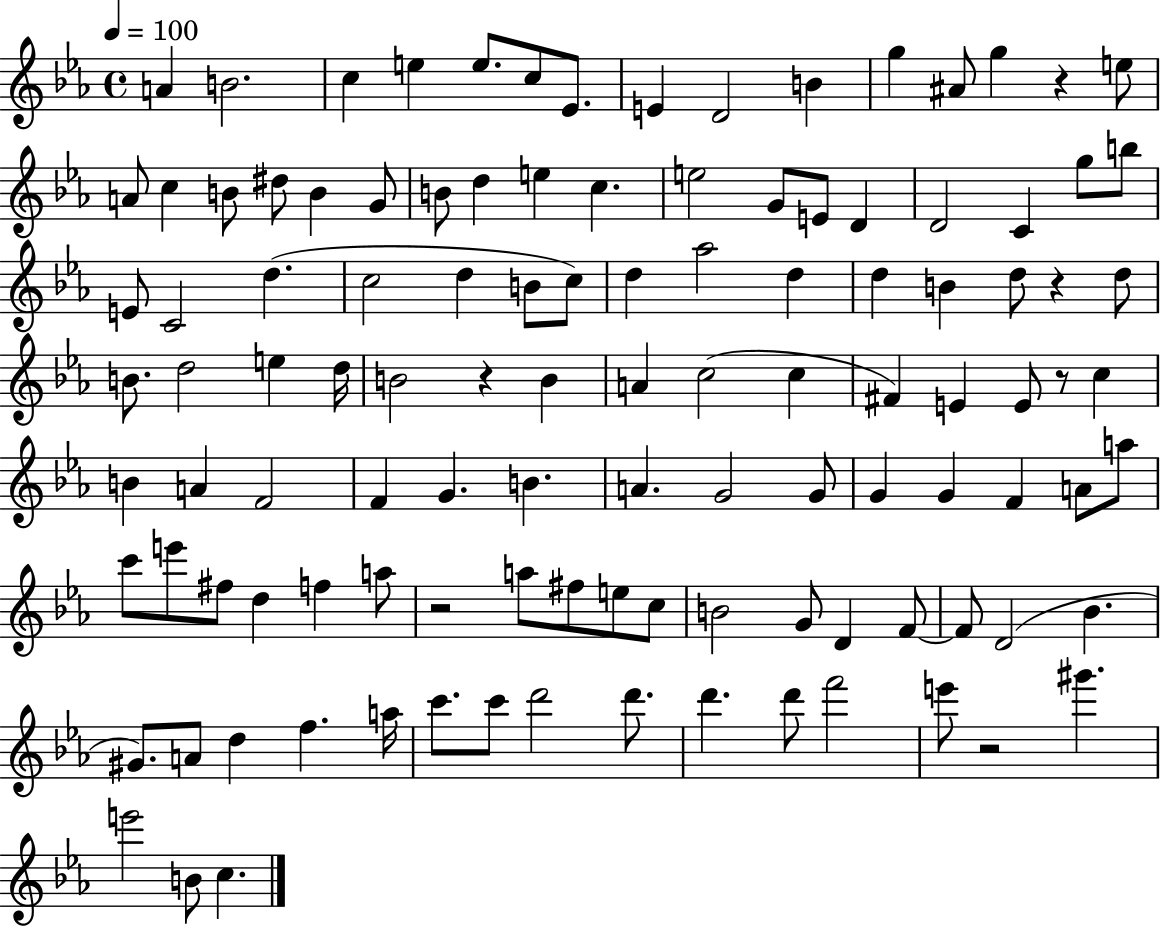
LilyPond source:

{
  \clef treble
  \time 4/4
  \defaultTimeSignature
  \key ees \major
  \tempo 4 = 100
  a'4 b'2. | c''4 e''4 e''8. c''8 ees'8. | e'4 d'2 b'4 | g''4 ais'8 g''4 r4 e''8 | \break a'8 c''4 b'8 dis''8 b'4 g'8 | b'8 d''4 e''4 c''4. | e''2 g'8 e'8 d'4 | d'2 c'4 g''8 b''8 | \break e'8 c'2 d''4.( | c''2 d''4 b'8 c''8) | d''4 aes''2 d''4 | d''4 b'4 d''8 r4 d''8 | \break b'8. d''2 e''4 d''16 | b'2 r4 b'4 | a'4 c''2( c''4 | fis'4) e'4 e'8 r8 c''4 | \break b'4 a'4 f'2 | f'4 g'4. b'4. | a'4. g'2 g'8 | g'4 g'4 f'4 a'8 a''8 | \break c'''8 e'''8 fis''8 d''4 f''4 a''8 | r2 a''8 fis''8 e''8 c''8 | b'2 g'8 d'4 f'8~ | f'8 d'2( bes'4. | \break gis'8.) a'8 d''4 f''4. a''16 | c'''8. c'''8 d'''2 d'''8. | d'''4. d'''8 f'''2 | e'''8 r2 gis'''4. | \break e'''2 b'8 c''4. | \bar "|."
}